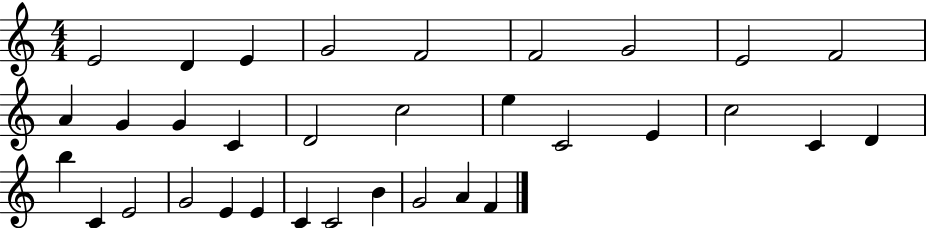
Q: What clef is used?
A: treble